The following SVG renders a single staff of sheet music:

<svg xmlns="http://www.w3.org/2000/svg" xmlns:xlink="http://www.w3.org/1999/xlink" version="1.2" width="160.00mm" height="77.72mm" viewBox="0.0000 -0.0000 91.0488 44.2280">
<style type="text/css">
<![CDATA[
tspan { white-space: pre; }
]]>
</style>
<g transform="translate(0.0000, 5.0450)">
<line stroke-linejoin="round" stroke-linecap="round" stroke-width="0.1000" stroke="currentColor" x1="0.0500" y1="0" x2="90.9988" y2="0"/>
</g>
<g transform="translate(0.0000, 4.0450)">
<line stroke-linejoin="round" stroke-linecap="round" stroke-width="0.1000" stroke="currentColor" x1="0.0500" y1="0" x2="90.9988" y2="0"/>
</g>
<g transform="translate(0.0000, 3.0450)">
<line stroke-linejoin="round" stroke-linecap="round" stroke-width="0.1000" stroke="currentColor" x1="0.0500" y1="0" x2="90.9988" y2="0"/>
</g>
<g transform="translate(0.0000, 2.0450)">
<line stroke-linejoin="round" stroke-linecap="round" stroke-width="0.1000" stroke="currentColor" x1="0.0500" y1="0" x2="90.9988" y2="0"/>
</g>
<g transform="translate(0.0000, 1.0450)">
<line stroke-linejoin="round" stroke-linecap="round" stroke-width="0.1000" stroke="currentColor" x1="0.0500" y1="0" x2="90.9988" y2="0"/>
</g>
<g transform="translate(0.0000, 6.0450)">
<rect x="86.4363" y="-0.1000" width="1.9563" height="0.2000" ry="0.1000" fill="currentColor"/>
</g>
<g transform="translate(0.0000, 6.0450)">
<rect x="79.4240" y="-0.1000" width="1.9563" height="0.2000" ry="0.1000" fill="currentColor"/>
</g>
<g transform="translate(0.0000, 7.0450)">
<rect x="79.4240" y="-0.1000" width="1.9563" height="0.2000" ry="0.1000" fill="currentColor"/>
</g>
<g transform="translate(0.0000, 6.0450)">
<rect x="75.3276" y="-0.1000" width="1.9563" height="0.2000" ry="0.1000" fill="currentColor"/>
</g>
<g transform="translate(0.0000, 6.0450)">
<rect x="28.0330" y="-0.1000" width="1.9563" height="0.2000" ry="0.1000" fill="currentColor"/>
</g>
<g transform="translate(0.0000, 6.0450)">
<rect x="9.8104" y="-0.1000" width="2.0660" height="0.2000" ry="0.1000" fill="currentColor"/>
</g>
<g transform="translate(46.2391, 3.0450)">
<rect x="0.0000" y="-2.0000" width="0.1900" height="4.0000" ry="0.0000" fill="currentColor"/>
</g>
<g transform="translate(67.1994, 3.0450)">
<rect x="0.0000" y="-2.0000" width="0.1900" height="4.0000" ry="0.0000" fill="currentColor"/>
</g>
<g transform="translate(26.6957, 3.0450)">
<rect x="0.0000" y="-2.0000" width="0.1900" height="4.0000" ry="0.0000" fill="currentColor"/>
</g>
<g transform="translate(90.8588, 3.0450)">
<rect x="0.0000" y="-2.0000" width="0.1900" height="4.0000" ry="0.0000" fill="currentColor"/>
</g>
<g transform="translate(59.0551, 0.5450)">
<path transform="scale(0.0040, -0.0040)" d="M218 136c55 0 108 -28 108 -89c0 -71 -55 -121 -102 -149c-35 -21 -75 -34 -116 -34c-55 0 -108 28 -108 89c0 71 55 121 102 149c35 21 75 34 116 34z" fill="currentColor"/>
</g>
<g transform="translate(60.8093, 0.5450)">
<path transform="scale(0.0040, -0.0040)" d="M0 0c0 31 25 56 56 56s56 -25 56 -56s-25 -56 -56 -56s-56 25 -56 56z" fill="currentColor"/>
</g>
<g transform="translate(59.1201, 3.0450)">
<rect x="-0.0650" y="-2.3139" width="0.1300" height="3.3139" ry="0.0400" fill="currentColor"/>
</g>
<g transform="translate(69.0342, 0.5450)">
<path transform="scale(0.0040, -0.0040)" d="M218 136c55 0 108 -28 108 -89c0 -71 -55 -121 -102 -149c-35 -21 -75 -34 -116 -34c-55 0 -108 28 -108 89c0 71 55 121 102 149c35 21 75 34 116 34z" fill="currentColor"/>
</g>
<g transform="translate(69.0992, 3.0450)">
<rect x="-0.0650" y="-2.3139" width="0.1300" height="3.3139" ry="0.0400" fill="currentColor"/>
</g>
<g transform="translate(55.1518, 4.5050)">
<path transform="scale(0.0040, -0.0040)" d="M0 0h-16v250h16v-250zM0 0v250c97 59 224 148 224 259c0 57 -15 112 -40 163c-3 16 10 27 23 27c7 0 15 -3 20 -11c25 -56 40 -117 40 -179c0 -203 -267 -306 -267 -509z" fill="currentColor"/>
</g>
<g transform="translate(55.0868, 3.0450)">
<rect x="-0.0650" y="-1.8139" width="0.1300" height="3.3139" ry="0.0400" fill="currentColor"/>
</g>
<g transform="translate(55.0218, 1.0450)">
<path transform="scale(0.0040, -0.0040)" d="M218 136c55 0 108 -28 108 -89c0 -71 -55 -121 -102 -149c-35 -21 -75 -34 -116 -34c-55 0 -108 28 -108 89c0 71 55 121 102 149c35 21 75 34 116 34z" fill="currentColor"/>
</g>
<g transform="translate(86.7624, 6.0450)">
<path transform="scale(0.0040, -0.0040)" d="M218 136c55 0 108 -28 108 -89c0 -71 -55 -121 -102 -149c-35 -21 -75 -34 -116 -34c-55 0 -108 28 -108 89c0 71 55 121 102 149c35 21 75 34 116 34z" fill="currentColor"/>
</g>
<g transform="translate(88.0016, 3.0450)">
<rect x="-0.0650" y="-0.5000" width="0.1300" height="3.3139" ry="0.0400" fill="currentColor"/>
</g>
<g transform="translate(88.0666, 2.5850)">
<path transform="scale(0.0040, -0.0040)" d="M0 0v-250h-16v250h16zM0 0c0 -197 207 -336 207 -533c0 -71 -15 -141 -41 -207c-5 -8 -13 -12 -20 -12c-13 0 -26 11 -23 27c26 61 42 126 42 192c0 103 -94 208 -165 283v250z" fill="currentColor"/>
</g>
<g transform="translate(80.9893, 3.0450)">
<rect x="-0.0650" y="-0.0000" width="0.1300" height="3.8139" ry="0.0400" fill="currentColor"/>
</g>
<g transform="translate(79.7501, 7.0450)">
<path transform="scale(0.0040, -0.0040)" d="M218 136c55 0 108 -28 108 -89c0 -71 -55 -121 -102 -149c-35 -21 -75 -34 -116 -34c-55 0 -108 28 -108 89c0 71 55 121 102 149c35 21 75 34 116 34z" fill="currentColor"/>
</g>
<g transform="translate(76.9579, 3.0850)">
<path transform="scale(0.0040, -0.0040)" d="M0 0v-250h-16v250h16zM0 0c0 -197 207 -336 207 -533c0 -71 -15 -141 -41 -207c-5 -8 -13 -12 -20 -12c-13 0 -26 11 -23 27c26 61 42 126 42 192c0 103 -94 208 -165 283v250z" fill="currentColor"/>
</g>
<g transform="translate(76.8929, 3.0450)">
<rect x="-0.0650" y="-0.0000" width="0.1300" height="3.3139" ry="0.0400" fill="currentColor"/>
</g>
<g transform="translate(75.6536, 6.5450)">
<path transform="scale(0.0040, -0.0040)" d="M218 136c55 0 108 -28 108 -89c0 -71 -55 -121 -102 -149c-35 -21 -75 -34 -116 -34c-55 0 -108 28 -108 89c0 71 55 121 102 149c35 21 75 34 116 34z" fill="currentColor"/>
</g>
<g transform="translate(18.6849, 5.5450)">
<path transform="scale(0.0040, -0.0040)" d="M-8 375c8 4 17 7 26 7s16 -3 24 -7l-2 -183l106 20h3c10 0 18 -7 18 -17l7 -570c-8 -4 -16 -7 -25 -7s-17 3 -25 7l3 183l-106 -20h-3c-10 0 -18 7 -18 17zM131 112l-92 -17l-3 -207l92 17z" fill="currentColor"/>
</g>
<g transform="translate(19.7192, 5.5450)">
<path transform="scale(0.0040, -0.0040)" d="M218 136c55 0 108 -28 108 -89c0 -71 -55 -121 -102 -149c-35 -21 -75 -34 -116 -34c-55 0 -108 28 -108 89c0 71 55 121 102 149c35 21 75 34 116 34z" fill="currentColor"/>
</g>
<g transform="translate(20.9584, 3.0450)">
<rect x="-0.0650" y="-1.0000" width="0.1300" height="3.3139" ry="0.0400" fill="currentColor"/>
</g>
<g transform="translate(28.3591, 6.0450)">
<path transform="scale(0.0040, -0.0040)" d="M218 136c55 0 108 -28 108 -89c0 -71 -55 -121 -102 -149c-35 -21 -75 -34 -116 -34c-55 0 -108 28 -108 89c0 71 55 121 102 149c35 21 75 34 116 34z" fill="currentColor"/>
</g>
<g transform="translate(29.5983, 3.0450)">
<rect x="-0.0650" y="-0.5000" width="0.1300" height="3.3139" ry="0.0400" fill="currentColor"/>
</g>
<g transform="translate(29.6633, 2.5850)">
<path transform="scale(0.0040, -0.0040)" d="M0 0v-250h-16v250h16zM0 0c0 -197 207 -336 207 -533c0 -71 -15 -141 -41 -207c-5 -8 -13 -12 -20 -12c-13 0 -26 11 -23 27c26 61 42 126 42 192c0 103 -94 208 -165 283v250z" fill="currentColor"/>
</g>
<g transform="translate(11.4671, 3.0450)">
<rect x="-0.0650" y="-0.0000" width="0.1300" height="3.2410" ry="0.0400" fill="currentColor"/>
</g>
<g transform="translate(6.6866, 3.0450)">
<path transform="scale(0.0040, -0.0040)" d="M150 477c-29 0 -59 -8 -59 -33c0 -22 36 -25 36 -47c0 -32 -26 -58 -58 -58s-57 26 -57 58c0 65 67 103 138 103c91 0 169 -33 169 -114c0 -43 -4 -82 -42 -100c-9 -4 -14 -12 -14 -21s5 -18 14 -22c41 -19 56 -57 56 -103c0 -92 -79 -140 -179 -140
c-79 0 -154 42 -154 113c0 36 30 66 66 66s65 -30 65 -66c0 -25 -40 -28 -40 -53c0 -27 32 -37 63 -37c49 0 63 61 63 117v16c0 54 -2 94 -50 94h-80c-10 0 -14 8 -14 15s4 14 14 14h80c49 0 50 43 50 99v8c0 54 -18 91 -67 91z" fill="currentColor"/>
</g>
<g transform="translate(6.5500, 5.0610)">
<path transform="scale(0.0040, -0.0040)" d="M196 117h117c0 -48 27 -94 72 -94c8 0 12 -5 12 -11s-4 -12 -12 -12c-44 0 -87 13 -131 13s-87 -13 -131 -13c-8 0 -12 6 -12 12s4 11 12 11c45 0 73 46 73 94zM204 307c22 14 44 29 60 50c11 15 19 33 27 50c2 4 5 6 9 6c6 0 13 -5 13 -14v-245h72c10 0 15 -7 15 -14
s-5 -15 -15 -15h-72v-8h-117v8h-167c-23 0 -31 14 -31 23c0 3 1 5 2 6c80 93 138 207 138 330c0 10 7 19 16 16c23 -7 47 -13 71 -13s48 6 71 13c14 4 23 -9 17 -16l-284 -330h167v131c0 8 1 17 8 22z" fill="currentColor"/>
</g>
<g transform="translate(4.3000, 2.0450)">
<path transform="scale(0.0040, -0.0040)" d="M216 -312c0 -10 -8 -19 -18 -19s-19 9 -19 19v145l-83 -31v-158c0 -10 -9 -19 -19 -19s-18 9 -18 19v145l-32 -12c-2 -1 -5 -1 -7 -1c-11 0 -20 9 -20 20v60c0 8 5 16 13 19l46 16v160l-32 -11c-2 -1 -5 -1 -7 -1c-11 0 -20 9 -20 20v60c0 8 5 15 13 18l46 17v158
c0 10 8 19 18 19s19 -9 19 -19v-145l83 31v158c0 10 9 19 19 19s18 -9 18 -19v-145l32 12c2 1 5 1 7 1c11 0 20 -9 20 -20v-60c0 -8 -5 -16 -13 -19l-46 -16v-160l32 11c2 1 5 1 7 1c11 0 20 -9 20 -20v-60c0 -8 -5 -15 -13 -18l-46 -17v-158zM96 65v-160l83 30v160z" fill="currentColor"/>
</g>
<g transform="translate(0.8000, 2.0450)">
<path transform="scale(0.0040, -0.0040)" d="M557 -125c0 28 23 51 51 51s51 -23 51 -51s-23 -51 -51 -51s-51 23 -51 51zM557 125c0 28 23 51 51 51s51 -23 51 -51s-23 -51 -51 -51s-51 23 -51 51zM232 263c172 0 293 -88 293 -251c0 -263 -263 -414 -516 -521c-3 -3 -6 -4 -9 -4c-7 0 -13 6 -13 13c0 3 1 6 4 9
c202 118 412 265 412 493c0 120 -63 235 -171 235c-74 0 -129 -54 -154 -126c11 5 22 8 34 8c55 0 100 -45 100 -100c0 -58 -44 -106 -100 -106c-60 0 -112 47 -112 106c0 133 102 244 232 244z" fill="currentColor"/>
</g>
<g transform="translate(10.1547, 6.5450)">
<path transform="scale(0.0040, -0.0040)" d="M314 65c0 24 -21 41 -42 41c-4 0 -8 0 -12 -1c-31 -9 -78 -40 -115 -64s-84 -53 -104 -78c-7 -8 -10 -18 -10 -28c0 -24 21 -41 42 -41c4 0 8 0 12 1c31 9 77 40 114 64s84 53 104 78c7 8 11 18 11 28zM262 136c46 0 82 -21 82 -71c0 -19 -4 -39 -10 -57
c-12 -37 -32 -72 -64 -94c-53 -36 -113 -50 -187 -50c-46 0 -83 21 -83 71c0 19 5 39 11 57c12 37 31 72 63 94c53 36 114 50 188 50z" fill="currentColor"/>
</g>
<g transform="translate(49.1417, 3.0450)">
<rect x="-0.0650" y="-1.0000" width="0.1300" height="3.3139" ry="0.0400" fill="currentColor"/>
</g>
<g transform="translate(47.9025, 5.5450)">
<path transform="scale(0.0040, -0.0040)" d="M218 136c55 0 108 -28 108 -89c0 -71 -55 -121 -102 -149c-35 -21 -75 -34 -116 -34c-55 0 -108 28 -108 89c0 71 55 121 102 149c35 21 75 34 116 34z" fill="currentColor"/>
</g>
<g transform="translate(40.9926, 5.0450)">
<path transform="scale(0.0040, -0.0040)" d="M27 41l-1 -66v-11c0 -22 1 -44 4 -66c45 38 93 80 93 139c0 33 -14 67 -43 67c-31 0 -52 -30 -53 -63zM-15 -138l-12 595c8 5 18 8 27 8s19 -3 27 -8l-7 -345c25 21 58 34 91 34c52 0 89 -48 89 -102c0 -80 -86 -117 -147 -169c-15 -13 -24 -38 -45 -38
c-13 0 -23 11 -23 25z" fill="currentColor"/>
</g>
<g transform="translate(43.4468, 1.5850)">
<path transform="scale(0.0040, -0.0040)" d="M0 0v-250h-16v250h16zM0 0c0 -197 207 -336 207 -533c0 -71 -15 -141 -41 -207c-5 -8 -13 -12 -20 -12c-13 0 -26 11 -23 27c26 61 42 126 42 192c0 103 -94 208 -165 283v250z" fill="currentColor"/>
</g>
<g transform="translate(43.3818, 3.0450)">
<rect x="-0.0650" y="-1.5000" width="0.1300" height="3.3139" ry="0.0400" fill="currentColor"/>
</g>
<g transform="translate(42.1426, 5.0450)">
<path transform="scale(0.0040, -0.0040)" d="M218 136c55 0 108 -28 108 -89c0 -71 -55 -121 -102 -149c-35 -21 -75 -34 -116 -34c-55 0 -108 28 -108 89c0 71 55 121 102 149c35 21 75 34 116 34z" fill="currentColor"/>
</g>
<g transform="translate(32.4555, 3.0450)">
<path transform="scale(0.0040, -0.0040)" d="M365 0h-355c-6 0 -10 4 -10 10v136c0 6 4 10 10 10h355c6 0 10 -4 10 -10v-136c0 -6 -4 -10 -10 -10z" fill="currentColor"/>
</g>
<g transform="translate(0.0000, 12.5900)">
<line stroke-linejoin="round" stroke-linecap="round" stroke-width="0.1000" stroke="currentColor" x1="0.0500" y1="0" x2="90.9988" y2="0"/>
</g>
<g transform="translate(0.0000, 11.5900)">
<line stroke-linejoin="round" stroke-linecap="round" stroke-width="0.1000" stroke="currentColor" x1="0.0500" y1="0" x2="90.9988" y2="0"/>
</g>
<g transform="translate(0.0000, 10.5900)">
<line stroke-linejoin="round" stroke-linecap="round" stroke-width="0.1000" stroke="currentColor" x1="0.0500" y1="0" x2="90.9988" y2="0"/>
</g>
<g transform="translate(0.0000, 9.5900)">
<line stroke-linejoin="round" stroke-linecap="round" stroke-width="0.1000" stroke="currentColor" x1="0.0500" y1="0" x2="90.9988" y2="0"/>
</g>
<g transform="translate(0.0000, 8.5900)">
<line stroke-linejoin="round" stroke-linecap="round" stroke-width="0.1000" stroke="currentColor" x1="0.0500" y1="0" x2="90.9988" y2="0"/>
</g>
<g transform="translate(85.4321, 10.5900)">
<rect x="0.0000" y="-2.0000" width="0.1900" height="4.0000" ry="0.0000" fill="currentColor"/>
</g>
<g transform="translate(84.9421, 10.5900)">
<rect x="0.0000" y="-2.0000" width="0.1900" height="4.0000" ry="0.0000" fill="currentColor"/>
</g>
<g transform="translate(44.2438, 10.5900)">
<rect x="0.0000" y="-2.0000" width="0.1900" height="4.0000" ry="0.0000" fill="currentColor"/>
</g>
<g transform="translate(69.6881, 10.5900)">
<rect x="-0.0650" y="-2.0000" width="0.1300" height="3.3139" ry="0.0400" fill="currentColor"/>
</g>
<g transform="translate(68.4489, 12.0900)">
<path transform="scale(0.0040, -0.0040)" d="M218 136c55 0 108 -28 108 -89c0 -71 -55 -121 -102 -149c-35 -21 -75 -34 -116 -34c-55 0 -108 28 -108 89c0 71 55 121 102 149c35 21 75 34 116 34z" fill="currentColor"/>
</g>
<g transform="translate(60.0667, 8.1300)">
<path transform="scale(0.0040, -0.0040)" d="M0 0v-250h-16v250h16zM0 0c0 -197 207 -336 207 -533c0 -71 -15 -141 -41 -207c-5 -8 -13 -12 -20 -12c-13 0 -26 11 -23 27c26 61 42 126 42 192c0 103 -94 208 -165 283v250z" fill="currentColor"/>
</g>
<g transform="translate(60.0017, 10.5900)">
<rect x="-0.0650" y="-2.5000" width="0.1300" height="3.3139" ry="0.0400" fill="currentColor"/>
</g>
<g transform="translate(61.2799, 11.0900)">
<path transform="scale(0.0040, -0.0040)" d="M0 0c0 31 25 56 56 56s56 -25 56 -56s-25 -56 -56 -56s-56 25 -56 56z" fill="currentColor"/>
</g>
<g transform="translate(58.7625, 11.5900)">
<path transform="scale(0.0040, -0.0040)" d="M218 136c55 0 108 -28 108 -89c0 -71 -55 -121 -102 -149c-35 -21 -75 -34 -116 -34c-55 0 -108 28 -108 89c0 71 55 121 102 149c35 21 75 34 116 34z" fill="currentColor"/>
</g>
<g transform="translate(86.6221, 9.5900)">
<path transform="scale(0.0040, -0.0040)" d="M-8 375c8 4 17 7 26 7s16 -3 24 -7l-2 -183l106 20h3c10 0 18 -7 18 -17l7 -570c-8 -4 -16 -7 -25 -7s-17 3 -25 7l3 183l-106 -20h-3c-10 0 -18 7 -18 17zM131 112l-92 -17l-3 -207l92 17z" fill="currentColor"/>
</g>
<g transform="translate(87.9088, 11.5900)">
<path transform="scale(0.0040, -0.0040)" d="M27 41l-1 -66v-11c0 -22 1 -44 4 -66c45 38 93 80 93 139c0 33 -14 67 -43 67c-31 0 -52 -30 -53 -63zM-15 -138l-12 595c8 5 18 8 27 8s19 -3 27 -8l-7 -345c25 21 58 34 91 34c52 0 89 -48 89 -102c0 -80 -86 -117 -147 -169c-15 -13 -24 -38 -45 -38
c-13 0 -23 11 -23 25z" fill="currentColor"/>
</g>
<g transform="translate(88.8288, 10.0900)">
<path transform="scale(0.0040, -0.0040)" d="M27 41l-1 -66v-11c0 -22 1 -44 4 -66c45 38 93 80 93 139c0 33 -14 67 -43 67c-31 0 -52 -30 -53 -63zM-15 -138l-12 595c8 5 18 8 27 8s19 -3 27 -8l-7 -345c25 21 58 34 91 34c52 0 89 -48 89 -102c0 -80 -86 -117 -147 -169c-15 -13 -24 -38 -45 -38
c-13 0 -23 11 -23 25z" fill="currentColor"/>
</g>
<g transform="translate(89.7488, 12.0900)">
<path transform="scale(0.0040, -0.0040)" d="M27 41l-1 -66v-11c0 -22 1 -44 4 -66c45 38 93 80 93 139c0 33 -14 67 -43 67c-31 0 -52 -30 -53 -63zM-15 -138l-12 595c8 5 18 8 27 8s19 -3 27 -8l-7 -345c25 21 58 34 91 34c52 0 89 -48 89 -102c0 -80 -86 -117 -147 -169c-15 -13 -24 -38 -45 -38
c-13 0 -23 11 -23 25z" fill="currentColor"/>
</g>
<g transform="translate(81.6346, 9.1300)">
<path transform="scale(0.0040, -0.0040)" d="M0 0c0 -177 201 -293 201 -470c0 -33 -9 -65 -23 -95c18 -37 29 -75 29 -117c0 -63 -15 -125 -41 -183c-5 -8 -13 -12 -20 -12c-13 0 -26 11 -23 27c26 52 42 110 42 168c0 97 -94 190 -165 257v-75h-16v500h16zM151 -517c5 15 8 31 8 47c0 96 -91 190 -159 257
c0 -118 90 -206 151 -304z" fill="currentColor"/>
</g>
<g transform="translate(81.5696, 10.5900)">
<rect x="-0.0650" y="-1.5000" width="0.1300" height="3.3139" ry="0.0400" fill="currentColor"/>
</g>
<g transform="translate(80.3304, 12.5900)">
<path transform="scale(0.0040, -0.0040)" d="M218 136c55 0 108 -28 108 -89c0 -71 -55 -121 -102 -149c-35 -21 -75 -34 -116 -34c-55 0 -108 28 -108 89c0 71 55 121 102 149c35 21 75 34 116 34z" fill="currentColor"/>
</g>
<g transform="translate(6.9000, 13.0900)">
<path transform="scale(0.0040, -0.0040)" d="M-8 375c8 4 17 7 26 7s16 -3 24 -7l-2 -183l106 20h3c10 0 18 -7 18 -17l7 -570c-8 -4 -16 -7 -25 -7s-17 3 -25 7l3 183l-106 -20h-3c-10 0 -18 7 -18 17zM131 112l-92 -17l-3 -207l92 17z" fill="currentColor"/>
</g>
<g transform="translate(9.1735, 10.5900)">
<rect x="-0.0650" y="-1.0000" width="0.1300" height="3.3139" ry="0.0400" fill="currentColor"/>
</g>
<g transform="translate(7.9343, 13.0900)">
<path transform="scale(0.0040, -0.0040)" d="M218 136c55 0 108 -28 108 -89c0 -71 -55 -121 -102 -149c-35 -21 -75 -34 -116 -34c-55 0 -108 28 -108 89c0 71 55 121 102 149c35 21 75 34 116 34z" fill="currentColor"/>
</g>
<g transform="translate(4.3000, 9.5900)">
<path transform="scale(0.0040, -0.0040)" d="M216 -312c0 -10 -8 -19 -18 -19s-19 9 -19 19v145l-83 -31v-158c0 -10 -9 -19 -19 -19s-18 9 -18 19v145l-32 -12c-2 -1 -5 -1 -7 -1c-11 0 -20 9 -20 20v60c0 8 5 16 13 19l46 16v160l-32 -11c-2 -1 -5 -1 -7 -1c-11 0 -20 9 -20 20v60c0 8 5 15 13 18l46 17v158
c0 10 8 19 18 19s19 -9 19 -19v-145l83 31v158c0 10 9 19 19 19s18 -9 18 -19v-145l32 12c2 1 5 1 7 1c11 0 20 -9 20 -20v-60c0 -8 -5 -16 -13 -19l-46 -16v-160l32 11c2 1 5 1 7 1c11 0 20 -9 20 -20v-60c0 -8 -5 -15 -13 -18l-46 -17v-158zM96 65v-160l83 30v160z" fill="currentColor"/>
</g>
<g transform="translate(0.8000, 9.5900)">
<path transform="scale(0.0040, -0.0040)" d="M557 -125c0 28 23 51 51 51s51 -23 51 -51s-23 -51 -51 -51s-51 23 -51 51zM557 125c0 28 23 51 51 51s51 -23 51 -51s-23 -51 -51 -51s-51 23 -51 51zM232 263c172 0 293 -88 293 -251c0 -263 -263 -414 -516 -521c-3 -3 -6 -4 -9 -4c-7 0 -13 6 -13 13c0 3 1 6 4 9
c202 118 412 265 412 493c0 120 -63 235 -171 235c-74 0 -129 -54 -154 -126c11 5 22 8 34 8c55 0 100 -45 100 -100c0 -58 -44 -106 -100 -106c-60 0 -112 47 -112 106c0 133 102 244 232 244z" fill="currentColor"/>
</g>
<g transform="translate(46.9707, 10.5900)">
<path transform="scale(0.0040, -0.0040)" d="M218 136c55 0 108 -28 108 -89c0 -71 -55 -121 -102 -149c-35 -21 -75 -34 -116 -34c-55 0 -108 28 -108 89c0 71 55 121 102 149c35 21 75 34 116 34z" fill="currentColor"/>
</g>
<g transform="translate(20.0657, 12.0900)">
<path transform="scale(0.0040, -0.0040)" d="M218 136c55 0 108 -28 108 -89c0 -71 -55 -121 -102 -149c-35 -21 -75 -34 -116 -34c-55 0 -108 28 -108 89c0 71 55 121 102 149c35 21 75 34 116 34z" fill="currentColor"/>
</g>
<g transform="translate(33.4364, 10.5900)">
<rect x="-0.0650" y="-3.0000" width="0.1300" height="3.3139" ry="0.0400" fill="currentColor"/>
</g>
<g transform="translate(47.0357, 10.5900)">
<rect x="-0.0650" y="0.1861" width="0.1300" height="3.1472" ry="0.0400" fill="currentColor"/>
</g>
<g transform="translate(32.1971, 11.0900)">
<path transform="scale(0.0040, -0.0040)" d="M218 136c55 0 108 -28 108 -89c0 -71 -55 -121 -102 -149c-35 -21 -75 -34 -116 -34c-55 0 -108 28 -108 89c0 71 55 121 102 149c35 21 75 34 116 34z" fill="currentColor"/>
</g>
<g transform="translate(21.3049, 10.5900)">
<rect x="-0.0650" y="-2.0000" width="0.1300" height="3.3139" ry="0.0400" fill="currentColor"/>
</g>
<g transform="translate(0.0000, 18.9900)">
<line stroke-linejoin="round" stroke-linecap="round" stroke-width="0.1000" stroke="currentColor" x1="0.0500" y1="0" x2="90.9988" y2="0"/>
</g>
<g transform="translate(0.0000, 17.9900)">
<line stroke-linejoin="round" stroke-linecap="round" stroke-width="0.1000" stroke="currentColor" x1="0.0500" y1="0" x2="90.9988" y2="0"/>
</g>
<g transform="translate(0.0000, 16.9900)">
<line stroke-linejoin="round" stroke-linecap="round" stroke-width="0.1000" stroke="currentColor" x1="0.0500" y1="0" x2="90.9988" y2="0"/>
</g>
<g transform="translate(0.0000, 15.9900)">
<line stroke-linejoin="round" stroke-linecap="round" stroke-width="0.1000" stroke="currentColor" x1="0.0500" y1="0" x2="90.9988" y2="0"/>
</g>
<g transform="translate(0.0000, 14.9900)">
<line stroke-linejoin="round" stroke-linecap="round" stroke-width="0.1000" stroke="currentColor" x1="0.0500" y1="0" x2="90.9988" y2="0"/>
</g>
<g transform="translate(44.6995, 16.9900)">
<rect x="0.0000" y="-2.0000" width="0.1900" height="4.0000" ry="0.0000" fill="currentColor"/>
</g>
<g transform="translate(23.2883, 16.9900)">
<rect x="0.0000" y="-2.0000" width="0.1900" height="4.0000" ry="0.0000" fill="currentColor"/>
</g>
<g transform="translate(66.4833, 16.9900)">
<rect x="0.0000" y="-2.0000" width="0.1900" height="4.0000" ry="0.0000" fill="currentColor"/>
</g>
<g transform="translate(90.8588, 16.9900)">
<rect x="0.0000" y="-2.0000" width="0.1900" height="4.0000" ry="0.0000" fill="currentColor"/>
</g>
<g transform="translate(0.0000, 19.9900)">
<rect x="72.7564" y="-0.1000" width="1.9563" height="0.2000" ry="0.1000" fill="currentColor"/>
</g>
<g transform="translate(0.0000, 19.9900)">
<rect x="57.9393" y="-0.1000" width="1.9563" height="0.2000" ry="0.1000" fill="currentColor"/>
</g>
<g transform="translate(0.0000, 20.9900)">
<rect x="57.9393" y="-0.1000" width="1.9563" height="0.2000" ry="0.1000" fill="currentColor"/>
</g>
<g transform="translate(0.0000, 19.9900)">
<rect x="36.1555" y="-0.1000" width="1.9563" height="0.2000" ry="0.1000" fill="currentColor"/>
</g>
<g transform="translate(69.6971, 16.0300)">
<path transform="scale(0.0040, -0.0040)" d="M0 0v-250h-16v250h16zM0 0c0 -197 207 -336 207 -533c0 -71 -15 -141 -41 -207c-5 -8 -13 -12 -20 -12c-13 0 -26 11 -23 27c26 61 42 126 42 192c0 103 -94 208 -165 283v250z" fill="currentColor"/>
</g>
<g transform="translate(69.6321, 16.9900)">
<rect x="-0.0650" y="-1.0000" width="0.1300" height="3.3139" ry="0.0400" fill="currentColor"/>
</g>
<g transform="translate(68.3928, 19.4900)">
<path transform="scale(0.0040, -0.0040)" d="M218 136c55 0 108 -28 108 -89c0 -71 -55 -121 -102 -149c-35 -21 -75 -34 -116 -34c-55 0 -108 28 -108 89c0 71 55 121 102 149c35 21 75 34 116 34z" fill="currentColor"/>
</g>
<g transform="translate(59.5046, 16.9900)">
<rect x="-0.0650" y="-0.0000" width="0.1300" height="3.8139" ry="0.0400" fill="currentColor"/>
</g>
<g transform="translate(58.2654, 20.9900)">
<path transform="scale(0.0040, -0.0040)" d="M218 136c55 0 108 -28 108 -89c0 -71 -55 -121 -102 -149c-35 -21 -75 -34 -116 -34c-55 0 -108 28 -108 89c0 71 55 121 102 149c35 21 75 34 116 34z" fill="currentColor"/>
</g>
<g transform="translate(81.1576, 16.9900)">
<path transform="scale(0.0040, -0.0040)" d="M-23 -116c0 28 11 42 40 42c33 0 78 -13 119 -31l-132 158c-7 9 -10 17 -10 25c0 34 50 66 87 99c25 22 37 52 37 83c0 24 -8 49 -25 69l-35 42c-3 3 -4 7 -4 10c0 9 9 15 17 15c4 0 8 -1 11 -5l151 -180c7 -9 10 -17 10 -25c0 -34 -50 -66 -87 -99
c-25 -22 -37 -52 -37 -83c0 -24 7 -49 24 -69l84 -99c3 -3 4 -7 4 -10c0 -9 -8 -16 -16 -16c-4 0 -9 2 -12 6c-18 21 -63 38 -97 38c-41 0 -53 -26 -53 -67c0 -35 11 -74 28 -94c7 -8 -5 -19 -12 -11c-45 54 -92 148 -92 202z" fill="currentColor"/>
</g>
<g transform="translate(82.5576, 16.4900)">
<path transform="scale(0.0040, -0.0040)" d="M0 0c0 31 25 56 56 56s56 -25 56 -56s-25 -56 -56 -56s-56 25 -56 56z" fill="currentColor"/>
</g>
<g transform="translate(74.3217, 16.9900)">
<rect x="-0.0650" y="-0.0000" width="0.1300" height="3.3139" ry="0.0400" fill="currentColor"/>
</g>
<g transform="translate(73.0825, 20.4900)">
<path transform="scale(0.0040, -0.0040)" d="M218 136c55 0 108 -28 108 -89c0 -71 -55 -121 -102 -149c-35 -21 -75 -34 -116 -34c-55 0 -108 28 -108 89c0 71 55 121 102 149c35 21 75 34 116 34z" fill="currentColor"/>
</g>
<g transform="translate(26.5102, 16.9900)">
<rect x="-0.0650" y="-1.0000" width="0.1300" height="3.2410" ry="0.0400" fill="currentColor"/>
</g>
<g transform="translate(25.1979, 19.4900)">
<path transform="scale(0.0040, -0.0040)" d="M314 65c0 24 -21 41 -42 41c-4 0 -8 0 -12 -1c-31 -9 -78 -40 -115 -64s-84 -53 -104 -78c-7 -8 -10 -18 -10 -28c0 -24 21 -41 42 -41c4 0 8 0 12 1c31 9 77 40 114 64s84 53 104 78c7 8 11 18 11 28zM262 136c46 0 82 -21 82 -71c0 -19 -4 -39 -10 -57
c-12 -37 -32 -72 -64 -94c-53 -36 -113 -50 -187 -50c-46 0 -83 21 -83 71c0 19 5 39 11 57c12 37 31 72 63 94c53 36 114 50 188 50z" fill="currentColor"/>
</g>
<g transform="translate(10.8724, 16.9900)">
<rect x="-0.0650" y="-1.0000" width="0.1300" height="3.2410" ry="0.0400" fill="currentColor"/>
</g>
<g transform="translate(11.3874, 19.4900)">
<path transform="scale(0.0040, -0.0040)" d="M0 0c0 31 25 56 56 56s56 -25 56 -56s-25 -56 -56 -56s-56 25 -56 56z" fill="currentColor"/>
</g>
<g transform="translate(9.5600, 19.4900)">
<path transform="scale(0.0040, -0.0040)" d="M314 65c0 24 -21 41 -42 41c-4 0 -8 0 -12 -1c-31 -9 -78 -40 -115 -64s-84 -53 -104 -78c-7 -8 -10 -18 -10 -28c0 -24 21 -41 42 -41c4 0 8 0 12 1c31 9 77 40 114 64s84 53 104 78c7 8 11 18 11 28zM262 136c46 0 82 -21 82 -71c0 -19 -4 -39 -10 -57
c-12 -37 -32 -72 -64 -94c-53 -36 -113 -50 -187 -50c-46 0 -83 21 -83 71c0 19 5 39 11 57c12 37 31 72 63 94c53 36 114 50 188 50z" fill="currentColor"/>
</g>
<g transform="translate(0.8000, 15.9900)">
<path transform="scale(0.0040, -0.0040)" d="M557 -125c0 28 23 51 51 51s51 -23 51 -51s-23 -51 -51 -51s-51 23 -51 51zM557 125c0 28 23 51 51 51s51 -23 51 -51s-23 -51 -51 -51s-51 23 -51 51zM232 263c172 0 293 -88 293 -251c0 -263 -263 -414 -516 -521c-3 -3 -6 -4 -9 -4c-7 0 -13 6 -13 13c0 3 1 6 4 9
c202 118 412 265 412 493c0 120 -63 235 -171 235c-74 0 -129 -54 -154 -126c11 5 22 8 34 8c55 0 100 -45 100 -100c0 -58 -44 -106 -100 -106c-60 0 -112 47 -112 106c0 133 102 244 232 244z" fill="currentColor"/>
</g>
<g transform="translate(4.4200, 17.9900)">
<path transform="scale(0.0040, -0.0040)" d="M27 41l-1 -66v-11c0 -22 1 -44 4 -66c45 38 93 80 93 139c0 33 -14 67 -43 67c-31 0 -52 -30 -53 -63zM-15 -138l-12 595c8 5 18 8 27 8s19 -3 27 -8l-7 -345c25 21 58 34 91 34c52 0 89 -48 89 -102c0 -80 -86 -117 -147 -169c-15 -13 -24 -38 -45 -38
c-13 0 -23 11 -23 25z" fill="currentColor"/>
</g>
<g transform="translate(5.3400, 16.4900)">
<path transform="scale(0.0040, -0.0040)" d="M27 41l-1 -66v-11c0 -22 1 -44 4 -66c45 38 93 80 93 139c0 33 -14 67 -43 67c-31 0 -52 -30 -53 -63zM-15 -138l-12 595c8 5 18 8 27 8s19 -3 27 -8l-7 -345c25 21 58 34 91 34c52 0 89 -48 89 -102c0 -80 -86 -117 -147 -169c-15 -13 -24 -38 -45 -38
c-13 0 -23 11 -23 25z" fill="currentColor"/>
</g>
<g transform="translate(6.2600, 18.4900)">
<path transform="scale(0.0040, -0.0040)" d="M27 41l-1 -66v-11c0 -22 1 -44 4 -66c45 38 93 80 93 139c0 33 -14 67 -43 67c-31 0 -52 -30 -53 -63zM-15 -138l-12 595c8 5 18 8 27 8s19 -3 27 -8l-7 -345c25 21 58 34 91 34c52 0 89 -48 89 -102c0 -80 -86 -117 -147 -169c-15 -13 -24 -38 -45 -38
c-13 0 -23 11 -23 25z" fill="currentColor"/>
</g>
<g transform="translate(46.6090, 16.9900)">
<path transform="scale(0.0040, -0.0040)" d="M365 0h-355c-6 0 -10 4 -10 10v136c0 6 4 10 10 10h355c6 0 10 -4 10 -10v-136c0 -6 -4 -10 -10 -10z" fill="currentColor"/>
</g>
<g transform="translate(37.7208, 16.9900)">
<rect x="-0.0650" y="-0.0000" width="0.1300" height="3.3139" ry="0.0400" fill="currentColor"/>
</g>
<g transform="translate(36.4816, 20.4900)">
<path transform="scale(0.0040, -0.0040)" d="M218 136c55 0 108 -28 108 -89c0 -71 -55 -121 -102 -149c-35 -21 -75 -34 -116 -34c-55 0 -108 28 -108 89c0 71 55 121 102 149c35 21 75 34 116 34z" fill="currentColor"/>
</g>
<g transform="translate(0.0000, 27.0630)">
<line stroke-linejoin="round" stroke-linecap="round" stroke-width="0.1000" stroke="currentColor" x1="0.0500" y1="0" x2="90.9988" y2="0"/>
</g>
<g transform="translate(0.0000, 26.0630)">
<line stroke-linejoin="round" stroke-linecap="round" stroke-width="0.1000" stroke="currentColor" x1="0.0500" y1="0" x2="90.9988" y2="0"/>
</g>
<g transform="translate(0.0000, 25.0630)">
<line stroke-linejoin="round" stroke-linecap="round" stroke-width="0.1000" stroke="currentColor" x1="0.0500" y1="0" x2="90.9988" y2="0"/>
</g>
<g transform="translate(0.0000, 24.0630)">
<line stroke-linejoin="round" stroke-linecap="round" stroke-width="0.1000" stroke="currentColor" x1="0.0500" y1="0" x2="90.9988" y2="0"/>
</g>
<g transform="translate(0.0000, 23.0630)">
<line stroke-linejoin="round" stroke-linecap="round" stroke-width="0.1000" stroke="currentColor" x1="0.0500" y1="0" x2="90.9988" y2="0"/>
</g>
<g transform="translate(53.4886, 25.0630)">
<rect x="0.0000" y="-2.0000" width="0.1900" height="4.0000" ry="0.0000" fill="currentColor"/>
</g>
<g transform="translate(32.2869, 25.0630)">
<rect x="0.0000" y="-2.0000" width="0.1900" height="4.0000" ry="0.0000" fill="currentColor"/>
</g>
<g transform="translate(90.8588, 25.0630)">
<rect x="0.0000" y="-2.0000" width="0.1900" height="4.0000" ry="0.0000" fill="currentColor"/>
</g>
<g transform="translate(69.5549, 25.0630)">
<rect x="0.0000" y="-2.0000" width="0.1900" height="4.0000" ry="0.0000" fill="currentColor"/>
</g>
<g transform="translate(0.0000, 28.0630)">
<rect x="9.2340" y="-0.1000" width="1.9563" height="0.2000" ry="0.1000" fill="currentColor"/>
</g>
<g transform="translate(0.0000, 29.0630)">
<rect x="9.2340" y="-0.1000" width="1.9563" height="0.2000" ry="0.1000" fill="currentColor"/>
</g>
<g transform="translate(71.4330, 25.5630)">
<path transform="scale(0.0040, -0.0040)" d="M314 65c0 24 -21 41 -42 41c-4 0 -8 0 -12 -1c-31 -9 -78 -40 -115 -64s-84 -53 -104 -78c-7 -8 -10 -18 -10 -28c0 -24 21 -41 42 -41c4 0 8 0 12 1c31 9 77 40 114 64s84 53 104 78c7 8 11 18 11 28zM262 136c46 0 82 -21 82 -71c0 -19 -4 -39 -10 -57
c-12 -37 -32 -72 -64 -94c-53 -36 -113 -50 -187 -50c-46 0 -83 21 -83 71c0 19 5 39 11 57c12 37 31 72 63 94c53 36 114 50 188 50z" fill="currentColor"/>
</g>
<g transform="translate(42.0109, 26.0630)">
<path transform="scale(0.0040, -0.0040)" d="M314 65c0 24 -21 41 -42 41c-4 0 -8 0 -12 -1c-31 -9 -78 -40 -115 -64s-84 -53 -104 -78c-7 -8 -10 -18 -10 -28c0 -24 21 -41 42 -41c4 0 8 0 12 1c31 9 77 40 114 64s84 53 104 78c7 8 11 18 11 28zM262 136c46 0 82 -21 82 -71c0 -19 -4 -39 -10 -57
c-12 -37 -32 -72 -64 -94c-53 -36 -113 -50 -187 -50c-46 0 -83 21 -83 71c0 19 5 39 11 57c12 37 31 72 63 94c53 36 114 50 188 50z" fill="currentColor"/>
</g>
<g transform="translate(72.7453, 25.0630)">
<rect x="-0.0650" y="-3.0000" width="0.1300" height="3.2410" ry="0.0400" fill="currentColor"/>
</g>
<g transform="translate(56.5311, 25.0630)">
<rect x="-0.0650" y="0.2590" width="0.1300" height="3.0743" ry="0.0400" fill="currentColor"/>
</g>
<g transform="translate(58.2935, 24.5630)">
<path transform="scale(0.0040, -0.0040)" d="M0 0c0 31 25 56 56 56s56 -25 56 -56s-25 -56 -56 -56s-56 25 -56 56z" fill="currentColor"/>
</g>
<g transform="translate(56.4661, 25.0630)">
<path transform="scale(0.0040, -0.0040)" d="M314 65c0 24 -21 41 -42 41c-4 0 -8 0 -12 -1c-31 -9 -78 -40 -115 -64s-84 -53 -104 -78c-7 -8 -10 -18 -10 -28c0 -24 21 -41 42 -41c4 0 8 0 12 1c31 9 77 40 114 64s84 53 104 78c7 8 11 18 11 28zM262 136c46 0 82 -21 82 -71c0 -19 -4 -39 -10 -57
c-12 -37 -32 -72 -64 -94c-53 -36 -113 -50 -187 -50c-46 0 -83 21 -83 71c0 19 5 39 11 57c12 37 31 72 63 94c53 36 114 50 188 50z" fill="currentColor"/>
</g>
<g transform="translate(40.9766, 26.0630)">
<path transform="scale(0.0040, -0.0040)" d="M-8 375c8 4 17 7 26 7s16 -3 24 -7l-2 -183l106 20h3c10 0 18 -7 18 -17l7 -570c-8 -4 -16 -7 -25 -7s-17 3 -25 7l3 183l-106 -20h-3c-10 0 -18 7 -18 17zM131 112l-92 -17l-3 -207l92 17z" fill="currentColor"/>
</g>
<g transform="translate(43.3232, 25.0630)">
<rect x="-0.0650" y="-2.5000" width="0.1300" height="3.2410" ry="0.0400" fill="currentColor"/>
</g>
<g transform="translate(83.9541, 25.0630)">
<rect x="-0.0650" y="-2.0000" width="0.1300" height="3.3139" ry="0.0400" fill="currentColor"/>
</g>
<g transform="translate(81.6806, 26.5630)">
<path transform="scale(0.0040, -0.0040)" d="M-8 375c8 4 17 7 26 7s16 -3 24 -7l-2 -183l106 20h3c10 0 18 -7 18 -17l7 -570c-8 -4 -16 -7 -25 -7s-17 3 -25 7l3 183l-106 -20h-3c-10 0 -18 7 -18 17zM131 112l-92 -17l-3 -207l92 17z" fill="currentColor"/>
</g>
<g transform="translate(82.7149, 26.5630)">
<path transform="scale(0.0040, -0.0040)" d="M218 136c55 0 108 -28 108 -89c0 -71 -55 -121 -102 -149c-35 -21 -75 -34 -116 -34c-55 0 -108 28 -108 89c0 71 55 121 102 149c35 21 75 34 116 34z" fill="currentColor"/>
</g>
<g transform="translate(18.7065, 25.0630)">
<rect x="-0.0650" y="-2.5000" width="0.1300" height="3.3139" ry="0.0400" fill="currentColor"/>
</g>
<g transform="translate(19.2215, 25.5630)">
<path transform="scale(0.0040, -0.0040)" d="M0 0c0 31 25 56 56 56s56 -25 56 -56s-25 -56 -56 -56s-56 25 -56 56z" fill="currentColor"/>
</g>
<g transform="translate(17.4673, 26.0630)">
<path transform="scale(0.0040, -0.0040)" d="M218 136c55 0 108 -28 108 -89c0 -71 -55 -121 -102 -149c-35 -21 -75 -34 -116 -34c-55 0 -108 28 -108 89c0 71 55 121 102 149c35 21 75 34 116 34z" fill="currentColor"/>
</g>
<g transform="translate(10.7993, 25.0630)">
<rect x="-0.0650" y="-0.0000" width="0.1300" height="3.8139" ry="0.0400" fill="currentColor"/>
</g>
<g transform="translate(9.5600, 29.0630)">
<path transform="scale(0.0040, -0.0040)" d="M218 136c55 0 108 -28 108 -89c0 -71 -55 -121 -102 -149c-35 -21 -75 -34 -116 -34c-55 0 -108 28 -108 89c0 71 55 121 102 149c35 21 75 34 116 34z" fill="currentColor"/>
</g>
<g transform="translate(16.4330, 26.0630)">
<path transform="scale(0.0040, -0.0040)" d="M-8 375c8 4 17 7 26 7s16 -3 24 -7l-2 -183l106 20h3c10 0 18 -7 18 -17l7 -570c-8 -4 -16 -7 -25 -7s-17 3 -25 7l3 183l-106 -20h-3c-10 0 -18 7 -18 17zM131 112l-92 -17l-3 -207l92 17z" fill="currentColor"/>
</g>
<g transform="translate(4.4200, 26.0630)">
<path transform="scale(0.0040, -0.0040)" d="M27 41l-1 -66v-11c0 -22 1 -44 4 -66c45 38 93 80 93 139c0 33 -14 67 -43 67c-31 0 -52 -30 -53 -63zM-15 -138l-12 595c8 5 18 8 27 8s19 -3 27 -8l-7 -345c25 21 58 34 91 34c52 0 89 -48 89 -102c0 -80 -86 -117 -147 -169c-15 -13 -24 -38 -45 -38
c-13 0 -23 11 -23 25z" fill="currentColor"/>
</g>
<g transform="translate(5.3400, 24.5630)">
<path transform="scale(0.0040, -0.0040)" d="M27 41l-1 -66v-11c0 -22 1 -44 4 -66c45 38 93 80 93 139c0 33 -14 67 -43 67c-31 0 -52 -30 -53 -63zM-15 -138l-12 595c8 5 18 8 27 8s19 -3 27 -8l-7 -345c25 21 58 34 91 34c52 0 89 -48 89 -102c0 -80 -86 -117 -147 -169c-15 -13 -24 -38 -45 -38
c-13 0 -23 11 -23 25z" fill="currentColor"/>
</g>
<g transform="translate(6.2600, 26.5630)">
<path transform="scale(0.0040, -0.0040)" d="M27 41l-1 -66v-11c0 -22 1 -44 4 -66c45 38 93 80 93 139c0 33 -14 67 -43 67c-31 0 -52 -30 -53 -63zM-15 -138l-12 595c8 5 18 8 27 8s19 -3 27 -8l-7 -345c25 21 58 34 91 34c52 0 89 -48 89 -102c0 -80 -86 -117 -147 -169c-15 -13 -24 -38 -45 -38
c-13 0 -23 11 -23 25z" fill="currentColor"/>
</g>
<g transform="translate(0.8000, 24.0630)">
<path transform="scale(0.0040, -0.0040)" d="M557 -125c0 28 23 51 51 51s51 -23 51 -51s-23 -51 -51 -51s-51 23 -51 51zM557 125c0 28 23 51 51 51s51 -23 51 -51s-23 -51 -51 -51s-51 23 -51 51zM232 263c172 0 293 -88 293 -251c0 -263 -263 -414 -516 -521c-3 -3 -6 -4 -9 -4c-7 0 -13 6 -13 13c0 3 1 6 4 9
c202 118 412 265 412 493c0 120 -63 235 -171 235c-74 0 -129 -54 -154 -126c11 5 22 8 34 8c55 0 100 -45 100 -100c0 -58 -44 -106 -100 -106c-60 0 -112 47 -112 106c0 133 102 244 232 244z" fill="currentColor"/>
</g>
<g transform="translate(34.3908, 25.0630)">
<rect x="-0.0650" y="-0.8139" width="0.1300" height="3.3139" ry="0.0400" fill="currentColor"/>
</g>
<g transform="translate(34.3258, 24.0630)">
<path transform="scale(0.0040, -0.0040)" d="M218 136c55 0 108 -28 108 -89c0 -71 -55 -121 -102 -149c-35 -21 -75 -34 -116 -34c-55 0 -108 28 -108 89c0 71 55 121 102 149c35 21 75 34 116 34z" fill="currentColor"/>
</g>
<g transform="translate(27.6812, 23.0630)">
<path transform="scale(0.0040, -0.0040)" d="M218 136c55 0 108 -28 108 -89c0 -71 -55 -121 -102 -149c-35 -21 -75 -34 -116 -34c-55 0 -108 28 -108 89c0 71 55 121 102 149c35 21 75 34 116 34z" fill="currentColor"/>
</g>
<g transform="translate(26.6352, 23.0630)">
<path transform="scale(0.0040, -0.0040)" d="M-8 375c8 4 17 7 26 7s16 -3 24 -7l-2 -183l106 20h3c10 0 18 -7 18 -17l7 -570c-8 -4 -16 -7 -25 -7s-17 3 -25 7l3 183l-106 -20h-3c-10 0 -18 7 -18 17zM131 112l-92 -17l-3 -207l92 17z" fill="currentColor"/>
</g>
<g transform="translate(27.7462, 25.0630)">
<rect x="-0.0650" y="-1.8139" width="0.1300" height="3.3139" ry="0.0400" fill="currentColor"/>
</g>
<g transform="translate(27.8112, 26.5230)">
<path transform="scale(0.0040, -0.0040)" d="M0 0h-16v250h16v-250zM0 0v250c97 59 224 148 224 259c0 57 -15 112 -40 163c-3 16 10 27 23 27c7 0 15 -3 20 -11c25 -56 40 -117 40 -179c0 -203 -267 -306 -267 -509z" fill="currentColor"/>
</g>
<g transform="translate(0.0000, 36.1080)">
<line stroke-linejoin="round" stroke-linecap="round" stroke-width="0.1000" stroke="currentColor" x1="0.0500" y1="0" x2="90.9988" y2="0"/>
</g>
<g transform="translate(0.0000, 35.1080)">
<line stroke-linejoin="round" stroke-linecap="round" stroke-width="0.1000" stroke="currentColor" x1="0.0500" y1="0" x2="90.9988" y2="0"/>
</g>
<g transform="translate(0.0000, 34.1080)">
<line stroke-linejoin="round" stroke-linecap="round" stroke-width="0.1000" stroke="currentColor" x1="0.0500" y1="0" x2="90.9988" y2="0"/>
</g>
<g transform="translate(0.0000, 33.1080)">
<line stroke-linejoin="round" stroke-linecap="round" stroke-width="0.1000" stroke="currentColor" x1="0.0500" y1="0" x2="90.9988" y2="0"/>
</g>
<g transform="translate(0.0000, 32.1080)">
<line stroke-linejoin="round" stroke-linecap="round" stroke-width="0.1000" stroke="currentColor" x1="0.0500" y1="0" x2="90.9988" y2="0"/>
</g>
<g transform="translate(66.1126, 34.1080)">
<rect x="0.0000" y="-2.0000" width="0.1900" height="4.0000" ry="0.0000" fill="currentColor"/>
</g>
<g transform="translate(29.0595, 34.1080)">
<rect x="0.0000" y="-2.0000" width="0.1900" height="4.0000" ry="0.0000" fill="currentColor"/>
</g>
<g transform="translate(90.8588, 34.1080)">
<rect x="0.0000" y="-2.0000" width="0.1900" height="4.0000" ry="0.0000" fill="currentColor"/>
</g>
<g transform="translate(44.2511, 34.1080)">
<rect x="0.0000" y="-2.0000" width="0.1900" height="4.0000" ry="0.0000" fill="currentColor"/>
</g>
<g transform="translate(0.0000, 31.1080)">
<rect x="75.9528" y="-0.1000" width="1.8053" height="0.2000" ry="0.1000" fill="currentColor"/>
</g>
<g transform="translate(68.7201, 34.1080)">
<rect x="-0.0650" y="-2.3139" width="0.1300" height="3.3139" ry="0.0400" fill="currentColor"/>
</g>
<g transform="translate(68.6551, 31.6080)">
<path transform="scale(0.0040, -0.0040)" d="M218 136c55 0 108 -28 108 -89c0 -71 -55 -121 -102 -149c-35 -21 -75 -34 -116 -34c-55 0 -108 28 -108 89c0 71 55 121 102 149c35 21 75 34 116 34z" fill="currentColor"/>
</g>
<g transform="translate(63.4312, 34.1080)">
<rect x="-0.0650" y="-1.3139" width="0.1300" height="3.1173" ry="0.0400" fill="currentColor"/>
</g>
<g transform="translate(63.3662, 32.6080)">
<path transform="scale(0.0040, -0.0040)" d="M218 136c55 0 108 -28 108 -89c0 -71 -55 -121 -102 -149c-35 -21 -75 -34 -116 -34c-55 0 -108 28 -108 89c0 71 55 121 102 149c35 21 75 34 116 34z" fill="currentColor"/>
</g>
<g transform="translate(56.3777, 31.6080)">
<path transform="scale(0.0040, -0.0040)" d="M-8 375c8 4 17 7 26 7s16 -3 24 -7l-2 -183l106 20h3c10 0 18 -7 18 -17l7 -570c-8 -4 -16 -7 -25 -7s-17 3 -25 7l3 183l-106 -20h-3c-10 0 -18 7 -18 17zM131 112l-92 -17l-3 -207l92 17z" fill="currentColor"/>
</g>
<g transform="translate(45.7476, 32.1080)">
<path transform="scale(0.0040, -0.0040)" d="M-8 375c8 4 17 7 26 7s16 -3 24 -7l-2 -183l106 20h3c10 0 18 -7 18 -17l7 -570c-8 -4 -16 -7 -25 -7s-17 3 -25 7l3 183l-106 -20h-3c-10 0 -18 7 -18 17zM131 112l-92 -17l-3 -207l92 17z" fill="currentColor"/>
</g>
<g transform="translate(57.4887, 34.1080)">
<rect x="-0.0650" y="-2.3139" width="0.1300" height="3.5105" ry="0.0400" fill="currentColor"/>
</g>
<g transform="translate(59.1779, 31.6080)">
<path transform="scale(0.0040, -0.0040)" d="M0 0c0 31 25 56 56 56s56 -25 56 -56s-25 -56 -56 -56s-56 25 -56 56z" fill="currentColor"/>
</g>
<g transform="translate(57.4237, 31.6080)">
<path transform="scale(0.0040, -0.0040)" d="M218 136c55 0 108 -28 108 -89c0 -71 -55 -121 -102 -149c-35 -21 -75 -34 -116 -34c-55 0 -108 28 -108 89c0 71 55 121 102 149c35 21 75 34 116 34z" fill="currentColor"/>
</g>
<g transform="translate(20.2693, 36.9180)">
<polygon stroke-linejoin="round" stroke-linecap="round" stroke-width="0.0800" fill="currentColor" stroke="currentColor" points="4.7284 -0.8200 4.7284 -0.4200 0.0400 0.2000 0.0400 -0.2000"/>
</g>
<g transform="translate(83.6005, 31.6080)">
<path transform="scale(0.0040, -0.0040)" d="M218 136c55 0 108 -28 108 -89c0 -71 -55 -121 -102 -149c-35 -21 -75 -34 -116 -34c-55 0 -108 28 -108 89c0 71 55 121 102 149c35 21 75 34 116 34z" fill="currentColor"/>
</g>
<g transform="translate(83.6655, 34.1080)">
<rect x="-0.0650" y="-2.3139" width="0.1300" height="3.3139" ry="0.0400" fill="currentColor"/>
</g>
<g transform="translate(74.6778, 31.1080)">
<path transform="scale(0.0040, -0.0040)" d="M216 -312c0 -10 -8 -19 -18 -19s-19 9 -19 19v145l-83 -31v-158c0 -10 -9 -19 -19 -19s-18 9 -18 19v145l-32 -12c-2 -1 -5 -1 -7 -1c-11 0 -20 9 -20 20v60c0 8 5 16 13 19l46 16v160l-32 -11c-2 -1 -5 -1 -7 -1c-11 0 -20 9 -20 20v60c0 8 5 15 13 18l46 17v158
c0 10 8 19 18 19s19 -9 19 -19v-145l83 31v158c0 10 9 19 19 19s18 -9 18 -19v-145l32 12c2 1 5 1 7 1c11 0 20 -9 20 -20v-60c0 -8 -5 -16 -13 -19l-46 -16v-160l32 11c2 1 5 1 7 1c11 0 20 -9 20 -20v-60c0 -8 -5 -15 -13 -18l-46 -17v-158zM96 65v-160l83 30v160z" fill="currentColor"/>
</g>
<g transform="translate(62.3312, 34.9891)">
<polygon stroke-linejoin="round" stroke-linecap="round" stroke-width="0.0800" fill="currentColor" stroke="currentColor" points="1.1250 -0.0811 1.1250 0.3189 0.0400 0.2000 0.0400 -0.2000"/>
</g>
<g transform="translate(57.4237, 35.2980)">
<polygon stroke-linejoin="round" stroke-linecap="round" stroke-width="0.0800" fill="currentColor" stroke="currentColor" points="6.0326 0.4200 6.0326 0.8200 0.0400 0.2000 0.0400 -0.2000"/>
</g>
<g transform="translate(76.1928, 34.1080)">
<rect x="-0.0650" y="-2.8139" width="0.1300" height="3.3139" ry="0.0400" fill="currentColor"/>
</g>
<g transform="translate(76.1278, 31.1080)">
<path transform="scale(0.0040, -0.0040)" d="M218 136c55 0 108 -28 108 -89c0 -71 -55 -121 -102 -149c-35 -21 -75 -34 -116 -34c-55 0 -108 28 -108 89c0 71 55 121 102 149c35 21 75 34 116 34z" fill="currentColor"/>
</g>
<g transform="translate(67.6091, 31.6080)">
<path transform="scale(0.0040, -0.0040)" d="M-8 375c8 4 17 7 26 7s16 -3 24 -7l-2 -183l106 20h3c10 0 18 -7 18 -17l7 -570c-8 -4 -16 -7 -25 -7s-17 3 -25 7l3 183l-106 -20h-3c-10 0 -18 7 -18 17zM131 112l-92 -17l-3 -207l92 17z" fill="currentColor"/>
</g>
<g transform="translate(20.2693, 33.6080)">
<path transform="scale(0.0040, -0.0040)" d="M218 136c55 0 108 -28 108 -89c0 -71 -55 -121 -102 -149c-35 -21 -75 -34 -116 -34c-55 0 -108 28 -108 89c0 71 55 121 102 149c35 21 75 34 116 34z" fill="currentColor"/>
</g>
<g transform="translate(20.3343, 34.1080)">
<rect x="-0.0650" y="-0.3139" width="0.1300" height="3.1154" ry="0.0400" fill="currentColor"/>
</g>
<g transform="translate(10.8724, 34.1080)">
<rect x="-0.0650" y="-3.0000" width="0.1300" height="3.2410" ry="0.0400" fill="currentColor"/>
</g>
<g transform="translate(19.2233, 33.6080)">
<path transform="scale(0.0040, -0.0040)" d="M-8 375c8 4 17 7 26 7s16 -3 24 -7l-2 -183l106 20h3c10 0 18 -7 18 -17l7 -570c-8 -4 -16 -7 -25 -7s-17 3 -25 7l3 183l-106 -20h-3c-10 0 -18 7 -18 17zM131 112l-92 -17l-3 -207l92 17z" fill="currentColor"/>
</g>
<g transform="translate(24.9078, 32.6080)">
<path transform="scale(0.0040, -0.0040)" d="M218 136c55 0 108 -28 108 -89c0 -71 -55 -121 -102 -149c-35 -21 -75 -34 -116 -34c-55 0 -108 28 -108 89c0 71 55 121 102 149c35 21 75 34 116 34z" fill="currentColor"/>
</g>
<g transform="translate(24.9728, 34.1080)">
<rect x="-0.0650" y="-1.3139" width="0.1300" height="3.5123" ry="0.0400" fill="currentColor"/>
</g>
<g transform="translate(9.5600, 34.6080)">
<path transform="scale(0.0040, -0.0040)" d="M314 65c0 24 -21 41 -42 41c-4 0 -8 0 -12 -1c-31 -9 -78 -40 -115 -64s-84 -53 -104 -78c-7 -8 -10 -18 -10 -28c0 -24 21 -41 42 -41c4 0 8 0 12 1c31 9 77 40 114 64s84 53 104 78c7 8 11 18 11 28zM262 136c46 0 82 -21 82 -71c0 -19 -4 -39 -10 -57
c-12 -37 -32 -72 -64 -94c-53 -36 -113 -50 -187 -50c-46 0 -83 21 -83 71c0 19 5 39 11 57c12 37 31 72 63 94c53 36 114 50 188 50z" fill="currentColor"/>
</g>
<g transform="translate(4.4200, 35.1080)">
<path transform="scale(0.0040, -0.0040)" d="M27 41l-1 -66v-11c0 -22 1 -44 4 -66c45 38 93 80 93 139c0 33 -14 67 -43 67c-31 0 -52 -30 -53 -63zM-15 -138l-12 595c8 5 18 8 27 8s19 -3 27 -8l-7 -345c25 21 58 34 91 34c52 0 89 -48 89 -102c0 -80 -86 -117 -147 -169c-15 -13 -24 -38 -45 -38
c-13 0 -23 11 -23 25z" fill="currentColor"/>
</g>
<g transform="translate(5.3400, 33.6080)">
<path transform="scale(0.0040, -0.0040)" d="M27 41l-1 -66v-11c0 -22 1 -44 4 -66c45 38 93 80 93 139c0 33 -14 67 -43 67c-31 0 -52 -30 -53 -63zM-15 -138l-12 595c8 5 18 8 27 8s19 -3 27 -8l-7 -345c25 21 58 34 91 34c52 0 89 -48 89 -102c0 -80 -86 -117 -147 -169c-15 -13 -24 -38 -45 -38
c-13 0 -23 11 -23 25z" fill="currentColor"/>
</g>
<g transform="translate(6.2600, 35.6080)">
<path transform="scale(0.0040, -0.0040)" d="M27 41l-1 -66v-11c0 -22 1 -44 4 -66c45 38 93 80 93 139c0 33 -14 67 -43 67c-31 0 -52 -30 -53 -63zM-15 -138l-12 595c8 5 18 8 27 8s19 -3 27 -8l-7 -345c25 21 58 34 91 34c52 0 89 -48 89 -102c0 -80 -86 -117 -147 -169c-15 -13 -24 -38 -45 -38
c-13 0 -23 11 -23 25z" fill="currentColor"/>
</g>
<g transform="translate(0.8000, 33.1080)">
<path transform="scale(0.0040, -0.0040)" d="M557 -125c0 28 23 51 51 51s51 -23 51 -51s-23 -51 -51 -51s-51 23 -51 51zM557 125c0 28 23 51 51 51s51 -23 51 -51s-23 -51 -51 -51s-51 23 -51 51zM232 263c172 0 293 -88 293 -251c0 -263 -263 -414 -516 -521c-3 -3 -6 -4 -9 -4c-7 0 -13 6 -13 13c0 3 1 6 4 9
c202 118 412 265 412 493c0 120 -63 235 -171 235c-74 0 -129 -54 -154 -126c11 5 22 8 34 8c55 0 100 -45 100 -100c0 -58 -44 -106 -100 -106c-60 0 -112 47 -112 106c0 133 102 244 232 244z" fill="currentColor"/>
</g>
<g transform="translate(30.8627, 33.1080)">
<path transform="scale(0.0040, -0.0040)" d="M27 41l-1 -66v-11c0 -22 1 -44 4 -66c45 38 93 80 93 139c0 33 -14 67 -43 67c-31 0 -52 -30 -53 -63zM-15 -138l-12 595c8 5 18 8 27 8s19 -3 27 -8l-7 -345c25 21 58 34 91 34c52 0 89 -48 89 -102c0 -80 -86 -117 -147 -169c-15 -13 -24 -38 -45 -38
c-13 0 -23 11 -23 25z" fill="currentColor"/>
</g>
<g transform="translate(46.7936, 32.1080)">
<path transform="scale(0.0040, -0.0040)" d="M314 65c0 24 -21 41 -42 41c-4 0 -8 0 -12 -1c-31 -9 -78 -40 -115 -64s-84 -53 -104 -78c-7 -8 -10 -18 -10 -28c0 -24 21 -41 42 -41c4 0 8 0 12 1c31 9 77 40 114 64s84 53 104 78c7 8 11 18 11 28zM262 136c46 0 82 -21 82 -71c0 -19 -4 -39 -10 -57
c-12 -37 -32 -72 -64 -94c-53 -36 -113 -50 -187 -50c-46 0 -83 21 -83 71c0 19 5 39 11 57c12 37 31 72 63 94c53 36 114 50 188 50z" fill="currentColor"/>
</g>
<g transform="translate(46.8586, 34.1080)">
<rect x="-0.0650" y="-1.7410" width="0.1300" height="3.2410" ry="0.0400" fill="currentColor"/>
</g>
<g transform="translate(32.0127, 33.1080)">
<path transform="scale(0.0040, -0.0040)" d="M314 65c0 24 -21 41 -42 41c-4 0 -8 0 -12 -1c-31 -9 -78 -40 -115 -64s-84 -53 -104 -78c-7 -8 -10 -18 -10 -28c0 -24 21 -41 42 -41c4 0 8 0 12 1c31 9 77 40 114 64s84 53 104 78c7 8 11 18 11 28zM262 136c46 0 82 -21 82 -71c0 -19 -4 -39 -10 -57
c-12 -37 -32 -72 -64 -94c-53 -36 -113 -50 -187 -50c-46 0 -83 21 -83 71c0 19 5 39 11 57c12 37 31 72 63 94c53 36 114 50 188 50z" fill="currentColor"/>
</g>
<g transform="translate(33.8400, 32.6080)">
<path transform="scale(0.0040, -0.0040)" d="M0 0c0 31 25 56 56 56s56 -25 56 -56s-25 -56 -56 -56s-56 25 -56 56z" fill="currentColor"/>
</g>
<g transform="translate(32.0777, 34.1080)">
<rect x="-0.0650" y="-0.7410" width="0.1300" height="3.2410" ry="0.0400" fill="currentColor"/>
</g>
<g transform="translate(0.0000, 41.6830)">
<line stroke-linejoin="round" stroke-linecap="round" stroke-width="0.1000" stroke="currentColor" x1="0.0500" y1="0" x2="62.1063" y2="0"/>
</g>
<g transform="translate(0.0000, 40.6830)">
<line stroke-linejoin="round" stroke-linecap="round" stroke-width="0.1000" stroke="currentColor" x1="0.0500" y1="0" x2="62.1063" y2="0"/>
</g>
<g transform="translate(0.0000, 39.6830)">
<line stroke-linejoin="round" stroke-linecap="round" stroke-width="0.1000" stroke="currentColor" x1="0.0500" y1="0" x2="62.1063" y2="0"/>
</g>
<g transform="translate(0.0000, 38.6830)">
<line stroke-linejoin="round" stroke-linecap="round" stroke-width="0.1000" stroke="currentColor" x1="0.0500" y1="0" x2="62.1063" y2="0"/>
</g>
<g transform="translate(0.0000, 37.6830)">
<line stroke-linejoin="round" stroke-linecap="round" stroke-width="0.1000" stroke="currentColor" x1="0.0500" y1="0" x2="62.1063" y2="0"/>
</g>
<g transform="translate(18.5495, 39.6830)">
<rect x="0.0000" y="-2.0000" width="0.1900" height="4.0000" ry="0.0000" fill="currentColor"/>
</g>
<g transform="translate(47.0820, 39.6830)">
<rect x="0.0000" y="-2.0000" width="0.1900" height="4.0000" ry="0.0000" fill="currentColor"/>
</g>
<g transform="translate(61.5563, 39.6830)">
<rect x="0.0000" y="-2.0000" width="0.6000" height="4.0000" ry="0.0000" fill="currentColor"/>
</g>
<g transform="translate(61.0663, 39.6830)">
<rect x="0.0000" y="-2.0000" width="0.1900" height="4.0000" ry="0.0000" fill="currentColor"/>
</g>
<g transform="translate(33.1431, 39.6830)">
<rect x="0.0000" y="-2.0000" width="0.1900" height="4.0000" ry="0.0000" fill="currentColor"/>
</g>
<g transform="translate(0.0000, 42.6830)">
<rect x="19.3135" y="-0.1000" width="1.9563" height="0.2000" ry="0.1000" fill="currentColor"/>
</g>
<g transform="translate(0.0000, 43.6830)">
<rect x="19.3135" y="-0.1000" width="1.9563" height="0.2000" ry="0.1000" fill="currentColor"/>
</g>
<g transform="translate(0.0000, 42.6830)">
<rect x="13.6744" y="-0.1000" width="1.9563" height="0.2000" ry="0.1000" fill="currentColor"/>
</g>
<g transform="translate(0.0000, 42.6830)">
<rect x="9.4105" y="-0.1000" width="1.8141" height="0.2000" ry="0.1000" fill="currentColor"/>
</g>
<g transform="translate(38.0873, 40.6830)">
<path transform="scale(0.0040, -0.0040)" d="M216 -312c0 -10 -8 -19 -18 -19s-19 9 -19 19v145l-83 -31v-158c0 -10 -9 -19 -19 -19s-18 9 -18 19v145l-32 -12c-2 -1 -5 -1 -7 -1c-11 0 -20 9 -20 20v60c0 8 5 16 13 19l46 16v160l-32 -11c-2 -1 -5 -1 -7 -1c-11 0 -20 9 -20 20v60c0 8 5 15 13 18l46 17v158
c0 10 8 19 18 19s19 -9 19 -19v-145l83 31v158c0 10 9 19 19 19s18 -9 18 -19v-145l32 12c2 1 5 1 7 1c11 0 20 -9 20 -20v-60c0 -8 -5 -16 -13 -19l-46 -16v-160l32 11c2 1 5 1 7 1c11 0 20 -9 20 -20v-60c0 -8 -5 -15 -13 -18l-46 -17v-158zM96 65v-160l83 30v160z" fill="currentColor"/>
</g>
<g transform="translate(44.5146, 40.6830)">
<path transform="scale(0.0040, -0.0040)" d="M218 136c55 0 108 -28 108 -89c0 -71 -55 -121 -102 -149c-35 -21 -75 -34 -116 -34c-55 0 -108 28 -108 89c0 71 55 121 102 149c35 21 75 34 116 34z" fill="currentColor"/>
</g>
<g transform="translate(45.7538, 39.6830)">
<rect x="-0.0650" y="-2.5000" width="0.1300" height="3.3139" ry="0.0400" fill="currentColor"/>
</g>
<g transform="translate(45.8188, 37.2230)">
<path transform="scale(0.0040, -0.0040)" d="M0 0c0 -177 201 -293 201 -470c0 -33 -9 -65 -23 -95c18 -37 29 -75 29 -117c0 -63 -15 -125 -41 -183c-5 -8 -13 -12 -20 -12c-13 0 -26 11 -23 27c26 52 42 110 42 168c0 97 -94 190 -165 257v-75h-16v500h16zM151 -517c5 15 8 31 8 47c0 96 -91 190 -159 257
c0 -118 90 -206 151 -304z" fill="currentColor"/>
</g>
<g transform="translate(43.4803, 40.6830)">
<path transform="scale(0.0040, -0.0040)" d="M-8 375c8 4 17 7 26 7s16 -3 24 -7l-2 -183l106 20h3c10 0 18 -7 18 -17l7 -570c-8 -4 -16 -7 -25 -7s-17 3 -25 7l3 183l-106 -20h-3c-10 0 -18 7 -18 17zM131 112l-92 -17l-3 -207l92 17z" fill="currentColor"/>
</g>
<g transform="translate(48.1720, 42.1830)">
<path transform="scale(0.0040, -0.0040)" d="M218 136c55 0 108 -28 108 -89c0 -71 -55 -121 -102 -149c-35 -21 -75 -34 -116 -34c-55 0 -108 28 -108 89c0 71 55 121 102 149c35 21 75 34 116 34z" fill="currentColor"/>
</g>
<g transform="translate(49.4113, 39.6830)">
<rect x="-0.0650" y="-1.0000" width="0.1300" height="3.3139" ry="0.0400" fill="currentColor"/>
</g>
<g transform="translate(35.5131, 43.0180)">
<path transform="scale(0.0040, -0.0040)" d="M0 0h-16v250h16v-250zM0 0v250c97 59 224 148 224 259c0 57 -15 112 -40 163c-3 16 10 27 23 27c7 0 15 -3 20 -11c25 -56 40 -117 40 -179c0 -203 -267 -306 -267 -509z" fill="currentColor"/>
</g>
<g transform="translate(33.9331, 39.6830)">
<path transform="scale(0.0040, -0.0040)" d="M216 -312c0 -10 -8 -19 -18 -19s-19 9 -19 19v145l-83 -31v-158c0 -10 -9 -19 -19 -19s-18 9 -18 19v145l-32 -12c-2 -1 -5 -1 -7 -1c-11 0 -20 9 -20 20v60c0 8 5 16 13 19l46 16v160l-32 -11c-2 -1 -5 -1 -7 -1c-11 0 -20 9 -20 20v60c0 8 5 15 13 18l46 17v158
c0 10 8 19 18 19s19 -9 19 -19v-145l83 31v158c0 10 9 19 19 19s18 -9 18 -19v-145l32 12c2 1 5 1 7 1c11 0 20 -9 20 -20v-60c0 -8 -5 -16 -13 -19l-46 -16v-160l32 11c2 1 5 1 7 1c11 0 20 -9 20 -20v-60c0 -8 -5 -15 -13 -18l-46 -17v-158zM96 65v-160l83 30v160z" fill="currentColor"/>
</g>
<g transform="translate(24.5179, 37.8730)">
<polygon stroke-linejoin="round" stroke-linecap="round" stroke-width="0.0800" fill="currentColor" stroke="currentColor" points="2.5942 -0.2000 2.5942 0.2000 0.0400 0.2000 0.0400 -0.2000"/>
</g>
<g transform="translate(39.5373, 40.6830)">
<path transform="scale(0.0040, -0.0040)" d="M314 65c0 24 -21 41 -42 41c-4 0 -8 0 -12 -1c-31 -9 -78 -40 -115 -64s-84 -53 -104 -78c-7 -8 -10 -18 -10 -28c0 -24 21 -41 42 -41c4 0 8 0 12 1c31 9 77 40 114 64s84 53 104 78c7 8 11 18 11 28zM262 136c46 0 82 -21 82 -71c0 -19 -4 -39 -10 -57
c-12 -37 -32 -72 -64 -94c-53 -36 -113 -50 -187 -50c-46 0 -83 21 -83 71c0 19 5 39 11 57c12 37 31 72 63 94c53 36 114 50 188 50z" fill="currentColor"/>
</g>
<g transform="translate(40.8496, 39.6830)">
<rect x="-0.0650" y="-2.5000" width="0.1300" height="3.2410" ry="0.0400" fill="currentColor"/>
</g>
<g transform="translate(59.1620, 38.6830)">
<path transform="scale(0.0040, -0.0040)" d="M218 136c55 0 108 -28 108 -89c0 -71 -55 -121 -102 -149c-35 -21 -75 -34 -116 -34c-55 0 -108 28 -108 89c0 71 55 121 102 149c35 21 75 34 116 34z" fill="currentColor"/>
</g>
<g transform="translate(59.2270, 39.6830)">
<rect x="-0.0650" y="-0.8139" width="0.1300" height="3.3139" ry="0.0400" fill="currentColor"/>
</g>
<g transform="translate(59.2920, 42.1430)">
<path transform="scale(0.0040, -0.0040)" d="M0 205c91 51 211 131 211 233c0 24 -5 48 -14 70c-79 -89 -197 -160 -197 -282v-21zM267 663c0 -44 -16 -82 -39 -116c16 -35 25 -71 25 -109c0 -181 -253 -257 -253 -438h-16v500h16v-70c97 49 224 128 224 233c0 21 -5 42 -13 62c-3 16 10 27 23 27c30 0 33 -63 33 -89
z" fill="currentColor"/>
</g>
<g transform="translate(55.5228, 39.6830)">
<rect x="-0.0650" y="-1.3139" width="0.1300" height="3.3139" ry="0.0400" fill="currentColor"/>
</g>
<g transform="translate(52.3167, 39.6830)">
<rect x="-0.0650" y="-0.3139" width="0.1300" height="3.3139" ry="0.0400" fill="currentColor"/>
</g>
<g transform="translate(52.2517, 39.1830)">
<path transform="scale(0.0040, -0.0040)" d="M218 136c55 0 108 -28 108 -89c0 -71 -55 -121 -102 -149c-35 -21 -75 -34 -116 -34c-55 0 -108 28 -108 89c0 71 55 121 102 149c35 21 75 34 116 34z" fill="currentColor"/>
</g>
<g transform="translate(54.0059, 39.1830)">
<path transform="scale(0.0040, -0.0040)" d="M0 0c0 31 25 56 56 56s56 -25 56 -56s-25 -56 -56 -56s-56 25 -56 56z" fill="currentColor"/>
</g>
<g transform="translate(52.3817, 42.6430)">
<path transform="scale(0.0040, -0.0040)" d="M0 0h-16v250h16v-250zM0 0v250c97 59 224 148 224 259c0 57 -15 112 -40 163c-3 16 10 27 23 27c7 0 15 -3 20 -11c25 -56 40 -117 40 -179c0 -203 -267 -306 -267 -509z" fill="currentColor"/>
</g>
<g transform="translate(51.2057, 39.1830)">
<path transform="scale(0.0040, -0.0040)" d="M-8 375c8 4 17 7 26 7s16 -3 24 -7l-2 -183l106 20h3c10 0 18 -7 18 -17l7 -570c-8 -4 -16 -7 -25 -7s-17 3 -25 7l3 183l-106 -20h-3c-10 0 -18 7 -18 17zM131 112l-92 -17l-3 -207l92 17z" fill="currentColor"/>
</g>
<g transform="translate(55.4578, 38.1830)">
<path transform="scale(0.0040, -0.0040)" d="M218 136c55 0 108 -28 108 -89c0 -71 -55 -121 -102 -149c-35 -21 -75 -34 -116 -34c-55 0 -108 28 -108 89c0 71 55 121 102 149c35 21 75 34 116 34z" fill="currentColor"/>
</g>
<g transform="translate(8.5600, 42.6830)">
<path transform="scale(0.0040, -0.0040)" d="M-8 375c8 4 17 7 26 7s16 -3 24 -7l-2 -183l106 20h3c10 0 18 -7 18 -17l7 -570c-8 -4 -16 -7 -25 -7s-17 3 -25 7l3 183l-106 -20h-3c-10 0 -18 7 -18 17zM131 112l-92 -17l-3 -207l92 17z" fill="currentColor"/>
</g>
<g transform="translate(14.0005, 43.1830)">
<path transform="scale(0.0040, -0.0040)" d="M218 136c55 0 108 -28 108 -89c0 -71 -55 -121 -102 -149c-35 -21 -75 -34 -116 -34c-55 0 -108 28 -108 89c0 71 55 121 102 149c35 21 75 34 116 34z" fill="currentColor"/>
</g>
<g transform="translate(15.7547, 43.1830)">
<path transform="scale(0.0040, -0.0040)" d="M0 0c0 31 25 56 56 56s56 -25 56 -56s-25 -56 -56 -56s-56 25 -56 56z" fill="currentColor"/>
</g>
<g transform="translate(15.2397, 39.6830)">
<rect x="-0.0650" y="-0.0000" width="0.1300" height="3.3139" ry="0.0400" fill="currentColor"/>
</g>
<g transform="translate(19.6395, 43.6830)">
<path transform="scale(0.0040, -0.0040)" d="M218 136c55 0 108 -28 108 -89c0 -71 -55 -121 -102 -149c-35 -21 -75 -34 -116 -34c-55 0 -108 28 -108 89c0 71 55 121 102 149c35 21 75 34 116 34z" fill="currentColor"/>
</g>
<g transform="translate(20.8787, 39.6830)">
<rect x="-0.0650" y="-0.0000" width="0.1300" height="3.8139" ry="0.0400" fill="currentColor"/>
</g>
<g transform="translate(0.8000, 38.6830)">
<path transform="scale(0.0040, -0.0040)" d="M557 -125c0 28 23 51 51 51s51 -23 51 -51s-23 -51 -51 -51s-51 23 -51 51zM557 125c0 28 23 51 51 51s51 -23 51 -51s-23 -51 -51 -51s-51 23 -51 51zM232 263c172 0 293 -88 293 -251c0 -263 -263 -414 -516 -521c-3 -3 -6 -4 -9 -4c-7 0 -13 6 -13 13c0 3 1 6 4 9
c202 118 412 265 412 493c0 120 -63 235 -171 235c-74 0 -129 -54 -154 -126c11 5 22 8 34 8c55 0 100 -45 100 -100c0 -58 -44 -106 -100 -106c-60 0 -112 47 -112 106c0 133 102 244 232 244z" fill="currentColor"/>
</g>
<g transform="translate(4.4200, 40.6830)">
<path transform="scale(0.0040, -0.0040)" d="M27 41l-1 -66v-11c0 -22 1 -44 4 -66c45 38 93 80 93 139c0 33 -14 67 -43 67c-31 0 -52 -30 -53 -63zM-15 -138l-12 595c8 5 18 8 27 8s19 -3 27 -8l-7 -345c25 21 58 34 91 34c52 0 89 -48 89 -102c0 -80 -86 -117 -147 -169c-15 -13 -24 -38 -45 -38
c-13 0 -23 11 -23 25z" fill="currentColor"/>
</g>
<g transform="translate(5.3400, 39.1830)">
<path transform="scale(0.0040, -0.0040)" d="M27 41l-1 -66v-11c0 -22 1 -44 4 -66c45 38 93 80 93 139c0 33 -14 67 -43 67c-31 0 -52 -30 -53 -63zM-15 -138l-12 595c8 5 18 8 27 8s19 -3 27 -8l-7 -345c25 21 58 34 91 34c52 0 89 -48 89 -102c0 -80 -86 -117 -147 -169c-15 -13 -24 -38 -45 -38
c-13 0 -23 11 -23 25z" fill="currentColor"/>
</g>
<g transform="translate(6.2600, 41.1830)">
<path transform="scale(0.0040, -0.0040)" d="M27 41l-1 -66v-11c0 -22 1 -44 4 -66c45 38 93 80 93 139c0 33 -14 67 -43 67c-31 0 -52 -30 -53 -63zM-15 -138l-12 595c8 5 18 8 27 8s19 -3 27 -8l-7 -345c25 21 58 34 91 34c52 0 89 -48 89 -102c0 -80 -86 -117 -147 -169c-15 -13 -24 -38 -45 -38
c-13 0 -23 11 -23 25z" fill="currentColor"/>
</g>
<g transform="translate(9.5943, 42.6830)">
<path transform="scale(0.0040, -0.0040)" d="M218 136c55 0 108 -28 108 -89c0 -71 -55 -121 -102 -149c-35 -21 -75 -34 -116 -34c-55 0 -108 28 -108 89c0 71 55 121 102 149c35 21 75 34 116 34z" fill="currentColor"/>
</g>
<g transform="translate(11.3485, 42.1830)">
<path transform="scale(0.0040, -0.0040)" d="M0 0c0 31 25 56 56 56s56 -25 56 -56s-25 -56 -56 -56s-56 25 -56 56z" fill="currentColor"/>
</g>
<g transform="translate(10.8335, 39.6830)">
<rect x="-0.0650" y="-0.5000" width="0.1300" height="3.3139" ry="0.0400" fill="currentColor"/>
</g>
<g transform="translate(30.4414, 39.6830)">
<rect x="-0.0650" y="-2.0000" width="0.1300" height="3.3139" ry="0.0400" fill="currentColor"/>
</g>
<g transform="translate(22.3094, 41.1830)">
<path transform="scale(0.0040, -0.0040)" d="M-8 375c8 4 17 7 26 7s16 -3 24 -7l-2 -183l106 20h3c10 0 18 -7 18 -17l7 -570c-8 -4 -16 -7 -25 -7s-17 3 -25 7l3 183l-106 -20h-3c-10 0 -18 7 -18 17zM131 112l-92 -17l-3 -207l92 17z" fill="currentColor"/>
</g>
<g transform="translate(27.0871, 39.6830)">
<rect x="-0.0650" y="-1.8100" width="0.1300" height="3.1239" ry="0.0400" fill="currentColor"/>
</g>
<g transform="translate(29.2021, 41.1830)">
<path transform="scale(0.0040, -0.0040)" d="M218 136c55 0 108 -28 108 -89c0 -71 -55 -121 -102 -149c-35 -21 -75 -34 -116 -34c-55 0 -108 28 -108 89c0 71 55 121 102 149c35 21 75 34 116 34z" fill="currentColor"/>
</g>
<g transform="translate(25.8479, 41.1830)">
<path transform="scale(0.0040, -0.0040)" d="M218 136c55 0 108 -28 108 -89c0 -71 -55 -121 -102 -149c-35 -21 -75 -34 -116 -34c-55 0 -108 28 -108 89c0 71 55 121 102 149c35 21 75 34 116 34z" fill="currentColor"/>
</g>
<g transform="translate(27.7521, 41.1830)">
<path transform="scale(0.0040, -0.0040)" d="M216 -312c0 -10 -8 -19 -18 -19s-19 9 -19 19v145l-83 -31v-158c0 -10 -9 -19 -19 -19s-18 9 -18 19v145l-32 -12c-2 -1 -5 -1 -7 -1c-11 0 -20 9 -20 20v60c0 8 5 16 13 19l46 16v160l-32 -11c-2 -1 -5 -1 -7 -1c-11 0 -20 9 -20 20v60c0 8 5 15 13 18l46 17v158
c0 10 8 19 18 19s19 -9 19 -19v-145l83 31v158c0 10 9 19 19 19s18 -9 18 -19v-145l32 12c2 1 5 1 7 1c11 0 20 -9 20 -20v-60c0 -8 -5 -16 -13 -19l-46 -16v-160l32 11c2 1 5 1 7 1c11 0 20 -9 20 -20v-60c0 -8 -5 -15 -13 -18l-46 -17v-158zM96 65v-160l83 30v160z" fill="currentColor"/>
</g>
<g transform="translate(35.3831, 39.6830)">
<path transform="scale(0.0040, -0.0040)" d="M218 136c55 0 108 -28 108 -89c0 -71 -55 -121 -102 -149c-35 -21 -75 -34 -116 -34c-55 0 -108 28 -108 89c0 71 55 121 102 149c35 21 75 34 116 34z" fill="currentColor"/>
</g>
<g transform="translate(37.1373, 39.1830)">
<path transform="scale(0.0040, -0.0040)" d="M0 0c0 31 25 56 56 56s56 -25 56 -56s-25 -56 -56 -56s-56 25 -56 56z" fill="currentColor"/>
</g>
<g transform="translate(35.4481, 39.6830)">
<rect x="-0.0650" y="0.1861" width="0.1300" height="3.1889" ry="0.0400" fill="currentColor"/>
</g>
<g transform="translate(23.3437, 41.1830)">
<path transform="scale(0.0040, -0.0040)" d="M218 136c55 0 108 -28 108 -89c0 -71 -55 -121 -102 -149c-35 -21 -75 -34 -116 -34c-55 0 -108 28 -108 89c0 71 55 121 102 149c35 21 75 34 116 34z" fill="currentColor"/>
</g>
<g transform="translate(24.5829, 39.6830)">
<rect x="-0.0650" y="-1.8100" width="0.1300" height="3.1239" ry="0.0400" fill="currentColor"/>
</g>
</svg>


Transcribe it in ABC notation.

X:1
T:
M:3/4
L:1/8
K:G clef=bass
D,,4 =F,,2 | E,, z4 _G,, | F,,2 A, B,3 | B,2 D,, C,,2 E,, |
=F,,2 A,,2 C,2 | D,2 B,,3/2 A,,2 G,,/2 ||
K:Eb clef=bass
F,,6 | F,,4 D,,2 | z4 C,,2 | F,, D,,2 z3 |
C,,2 =B,,3 =A, | F,2 =B,,4 | D,6 | C,4 =A,,2 |
C,4 =E, G, | _F,6 | =A,4 =B,3/2 G,/2 | =B,2 ^C2 =B,2 |
=E,,3 D,,3 | C,,2 =A,, =A,, ^A,,2 | ^D,3/2 ^B,,4 =B,,/2 | F,,2 =E,3/2 G,2 F,/2 |]